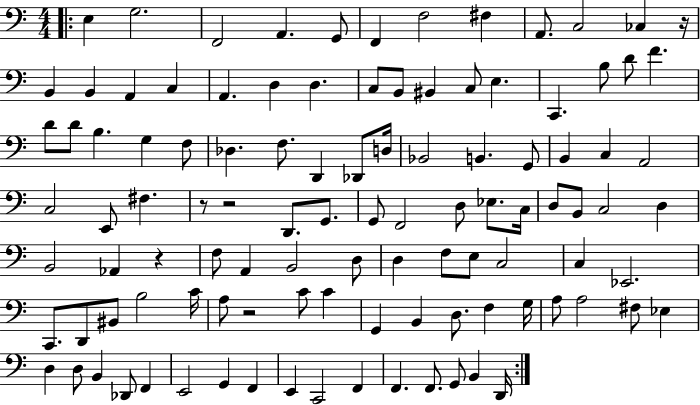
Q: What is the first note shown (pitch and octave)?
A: E3